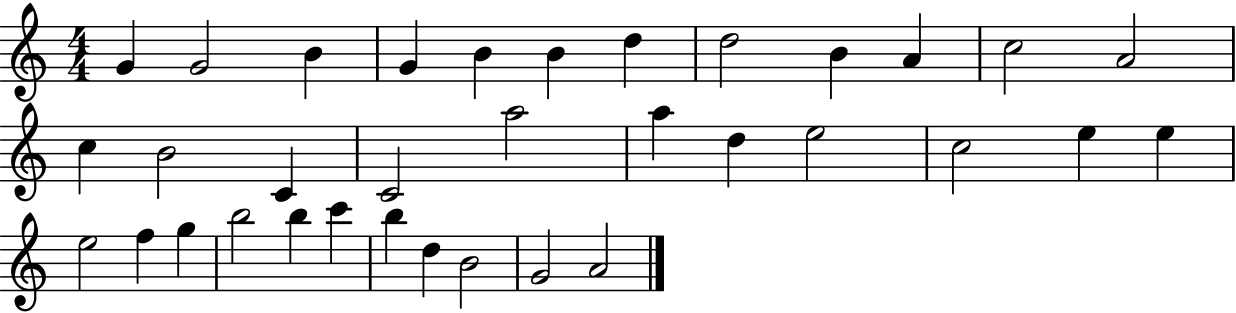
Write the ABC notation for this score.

X:1
T:
M:4/4
L:1/8
K:C
G2 G4 B2 | G2 B2 B2 d2 | d4 B2 A2 | c4 A4 |
c2 B4 C2 | C4 a4 | a2 d2 e4 | c4 e2 e2 |
e4 f2 g2 | b4 b2 c'2 | b2 d2 B4 | G4 A4 |]